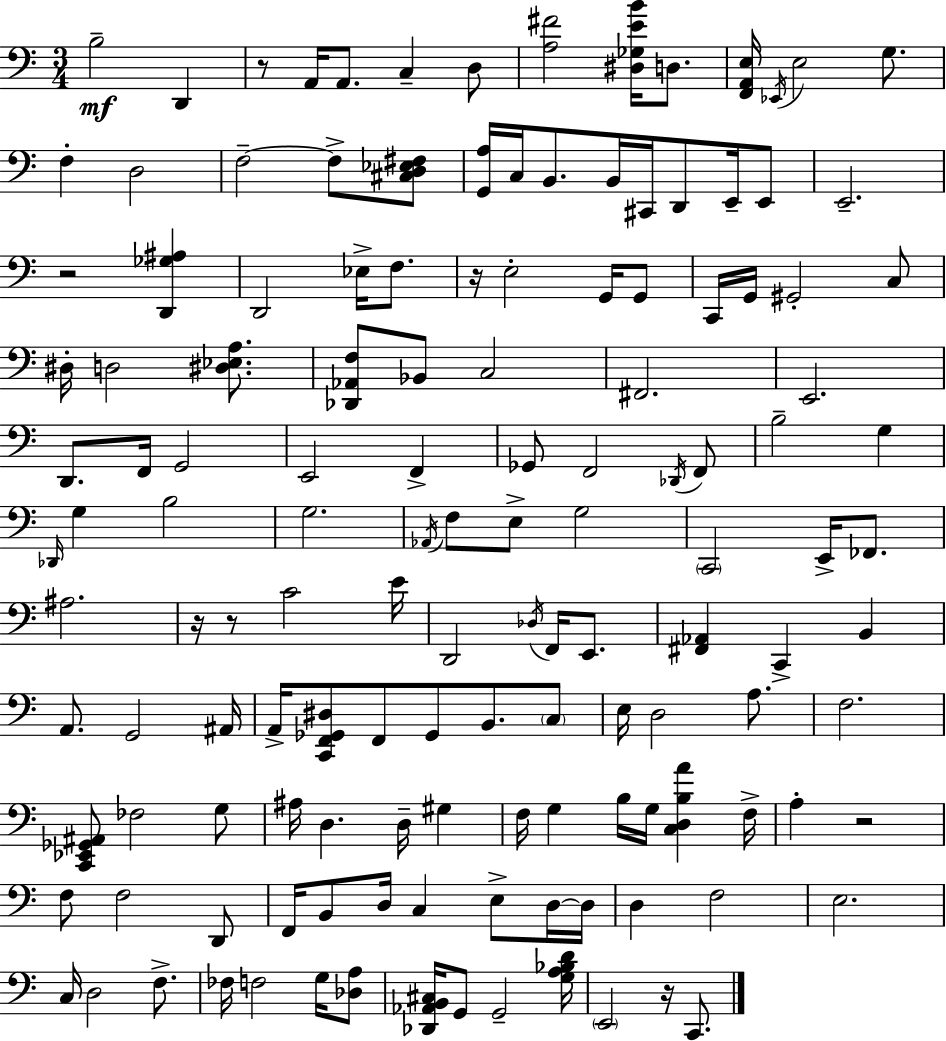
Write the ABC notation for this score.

X:1
T:
M:3/4
L:1/8
K:Am clef=bass
!mf!!tenuto!B,4 D,,2 | z A,,/2 A,,3/2 !tenuto!C,2 D, | [A,^F]4 [^D,_G,EB]/2 =D,3/2 | [F,,A,,E,]/2 {/_E,,/2} =E,4 G,3/2 |
.F,2 D,4 | !tenuto!F,4- !accent!F, [^C,D,_E,^F,] | [G,,A,]/2 C,/2 B,,3/2 B,,/2 ^C,,/2 D,, !tenuto!E,,/2 E,, | !tenuto!E,,6 |
z4 [D,,_G,^A,]2 | D,,4 !accent!_E,/2 F,3/2 | z/2 .E,4 G,,/2 G,, | C,,/2 G,,/2 .^G,,4 C, |
.^D,/2 =D,4 [^D,_E,A,]3/2 | [_D,,_A,,F,] _B,, C,4 | ^F,,6 | E,,6 |
D,,3/2 F,,/2 G,,4 | E,,4 !accent!F,,2 | _G,, F,,4 {/_D,,/2} F,, | !tenuto!B,4 G,2 |
{_D,,/2} G,2 B,4 | G,6 | {/_A,,/2} F, !accent!E, G,4 | C,,4 !accent!E,,/2 _F,,3/2 |
^A,6 | z/2 z C4 E/2 | D,,4 {/_D,/2} F,,/2 E,,3/2 | [^F,,_A,,]2 !accent!C,,2 B,,2 |
A,,3/2 G,,4 ^A,,/2 | !accent!A,,/2 [C,,F,,_G,,^D,] F,, _G,, B,,3/2 C, | E,/2 D,4 A,3/2 | F,6 |
[C,,_E,,_G,,^A,,] _F,4 =G, | ^A,/2 D,3 !tenuto!D,/2 ^G,2 | F,/2 G,2 B,/2 G,/2 [C,D,B,A]2 !accent!F,/2 | .A,2 z4 |
F, F,4 D,, | F,,/2 B,, D,/2 C,2 !accent!E, D,/2- D,/2 | D,2 F,4 | E,6 |
C,/2 D,4 !accent!F,3/2 | _F,/2 =F,4 G,/2 [_D,A,] | [_D,,_A,,B,,^C,]/2 G,, !tenuto!G,,4 [G,=A,_B,=D]/2 | E,,4 z/2 C,,3/2 |]